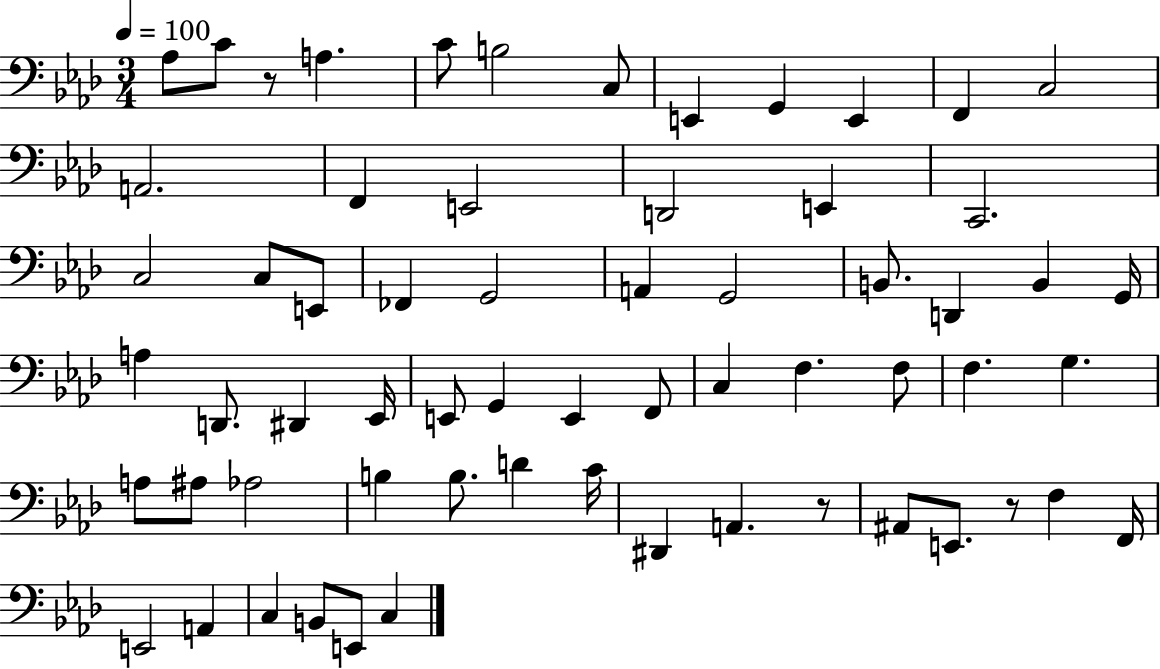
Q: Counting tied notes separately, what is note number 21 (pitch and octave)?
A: Fb2